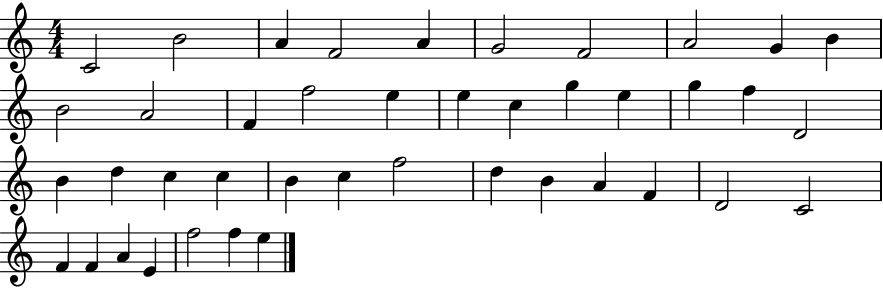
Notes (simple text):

C4/h B4/h A4/q F4/h A4/q G4/h F4/h A4/h G4/q B4/q B4/h A4/h F4/q F5/h E5/q E5/q C5/q G5/q E5/q G5/q F5/q D4/h B4/q D5/q C5/q C5/q B4/q C5/q F5/h D5/q B4/q A4/q F4/q D4/h C4/h F4/q F4/q A4/q E4/q F5/h F5/q E5/q